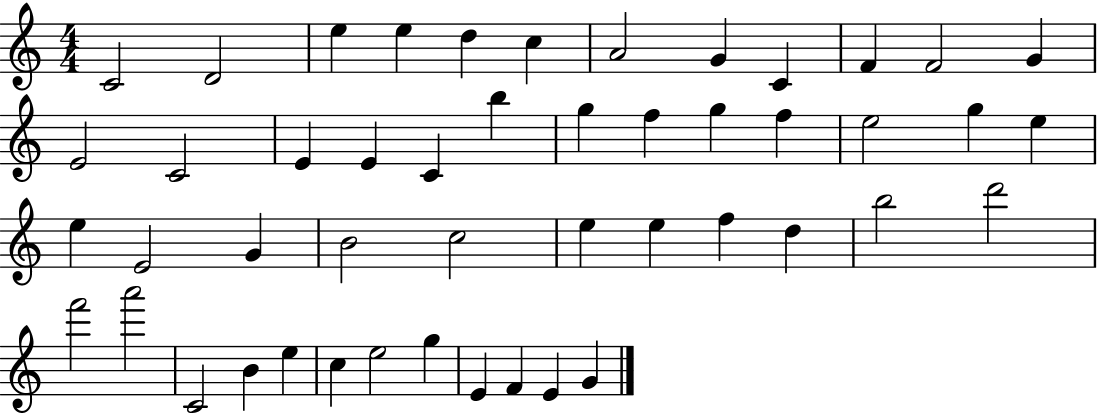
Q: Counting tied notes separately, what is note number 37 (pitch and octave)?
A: F6